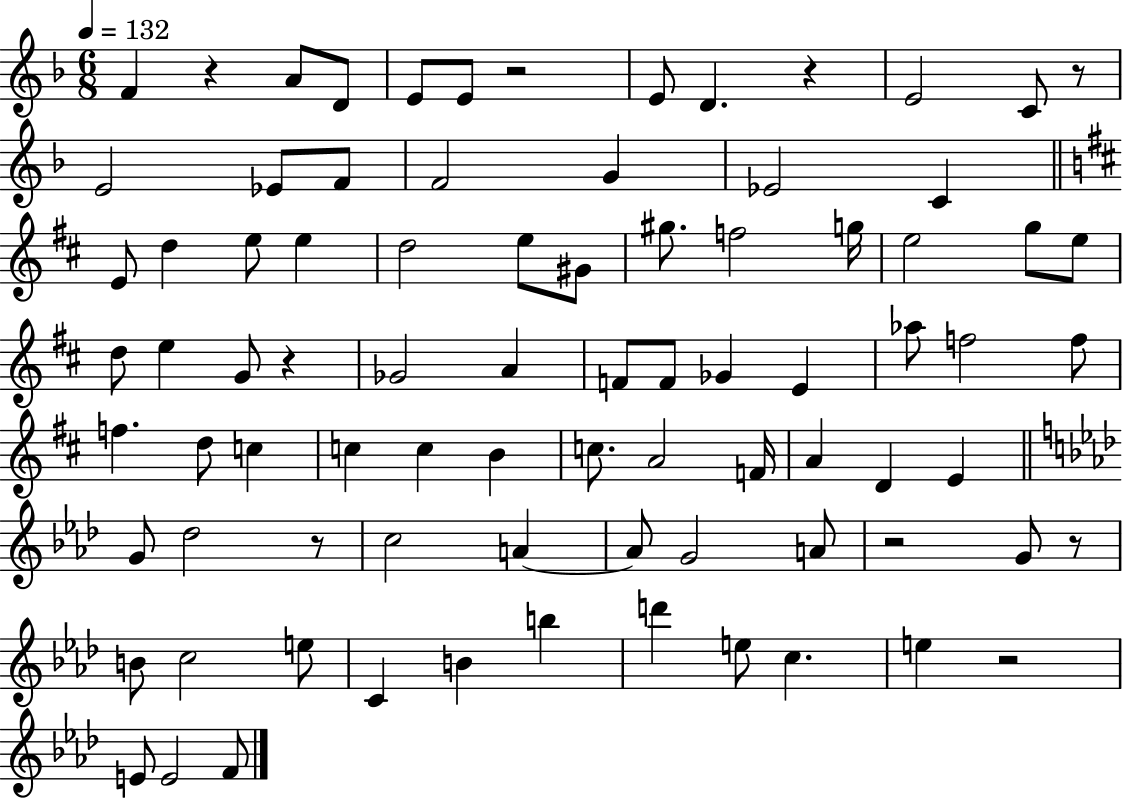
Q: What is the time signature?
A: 6/8